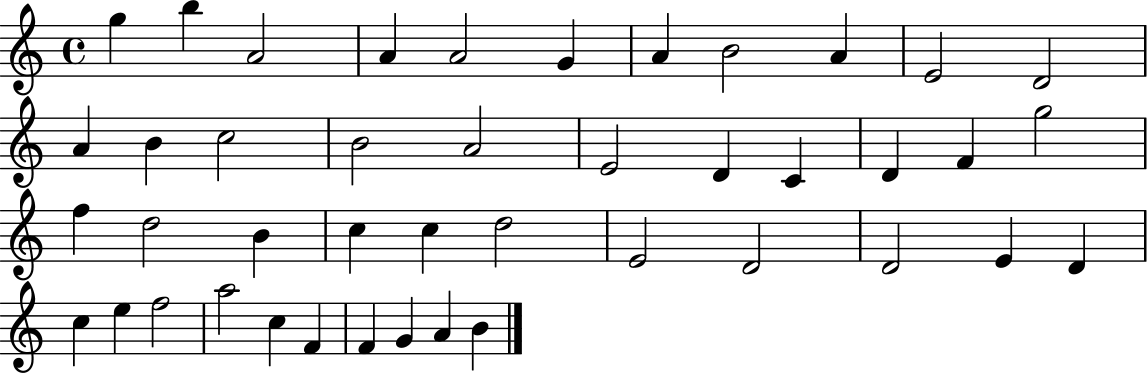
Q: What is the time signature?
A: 4/4